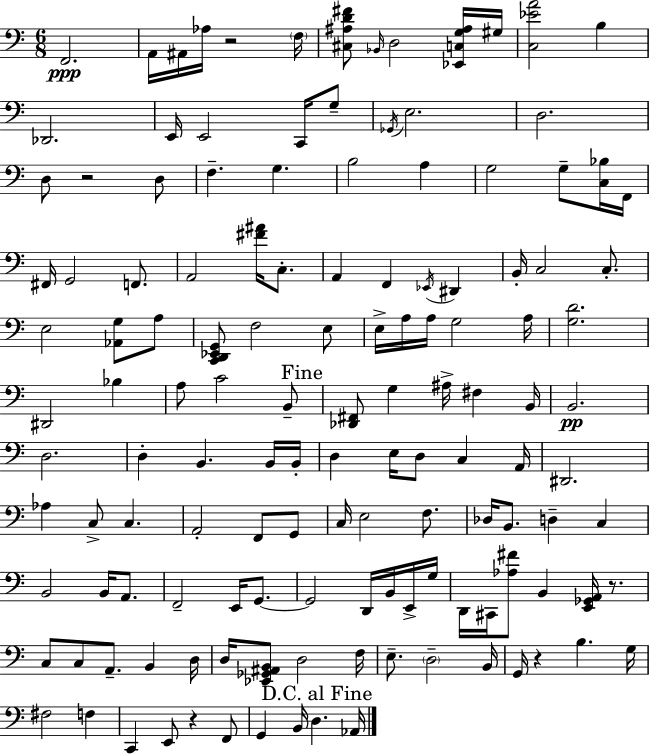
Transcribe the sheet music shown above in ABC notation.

X:1
T:
M:6/8
L:1/8
K:C clef=bass
!ppp!F,,6 | A,,/2 ^A,,/2 _A,/2 z4 F,/2 | [^C,^A,D^F] {_B,,/2} D,4 [_E,,=C,G,^A,]/2 ^G,/2 | [C,_EA]4 B,2 |
_D,,6 | E,,/2 E,,4 C,,/2 !tenuto!G, | {/_G,,/2} E,6 | D,6 |
D, z4 D, | !tenuto!F,3 G,3 | B,4 A,2 | G,4 !tenuto!G, [C,_B,]/2 F,,/2 |
^F,,/2 G,,4 =F,,3/2 | A,,4 [^F^A]/2 .C,3/2 | A,,2 F,,2 {/_E,,/2} ^D,,2 | .B,,/2 C,4 .C,3/2 |
E,4 [_A,,G,] =A, | [C,,D,,_E,,G,,] F,4 =E, | !accent!E,/2 A,/2 A,/2 G,4 A,/2 | [G,D]6 |
^D,,4 _B,2 | A, C4 !tenuto!B,, "^Fine"| [_D,,^F,,] G,2 !accent!^A,/2 ^F,2 B,,/2 | !pp!B,,6 |
D,6 | .D,2 B,,3 B,,/2 .B,,/2 | D,2 E,/2 D, C,2 A,,/2 | ^D,,6 |
_A,2 !accent!C, C,3 | .A,,4 F,, G,, | C,/2 E,4 F,3/2 | _D,/2 B,,3/2 !tenuto!=D,2 C,2 |
B,,4 B,,/2 A,,3/2 | !tenuto!F,,4 E,,/2 G,,3/2- | G,,4 D,,/2 B,,/2 !accent!E,,/2 G,/2 | D,,/2 ^C,,/2 [_A,^F] B,,2 [E,,_G,,=A,,]/2 z3/2 |
C, C, !tenuto!A,,3/2 B,,2 D,/2 | D,/2 [_E,,_G,,^A,,B,,] D,4 F,/2 | !tenuto!E,3/2 !tenuto!D,4 B,,/2 | G,,/2 z2 B,3 G,/2 |
^F,4 =F,2 | C,,2 E,, z2 F,, | G,,2 B,,/2 D,3 _A,,/2 "^D.C. al Fine"|]